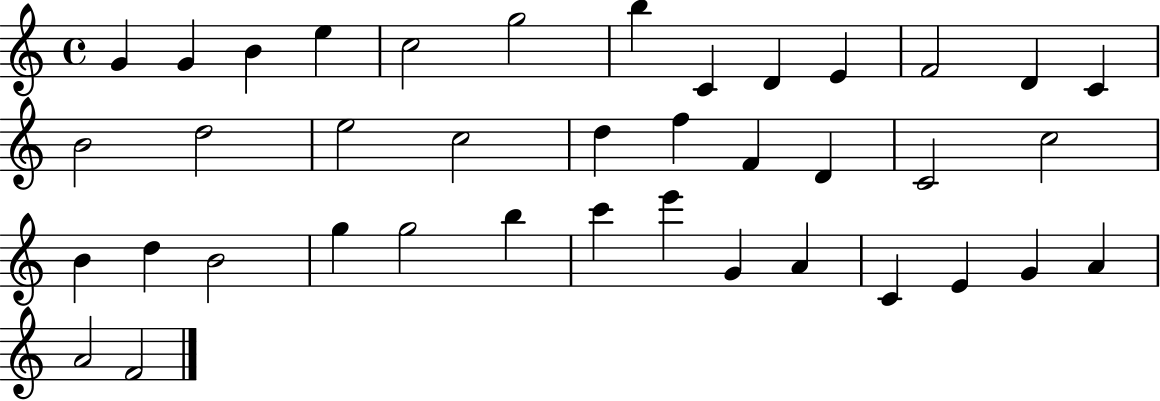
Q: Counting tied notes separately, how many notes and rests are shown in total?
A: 39